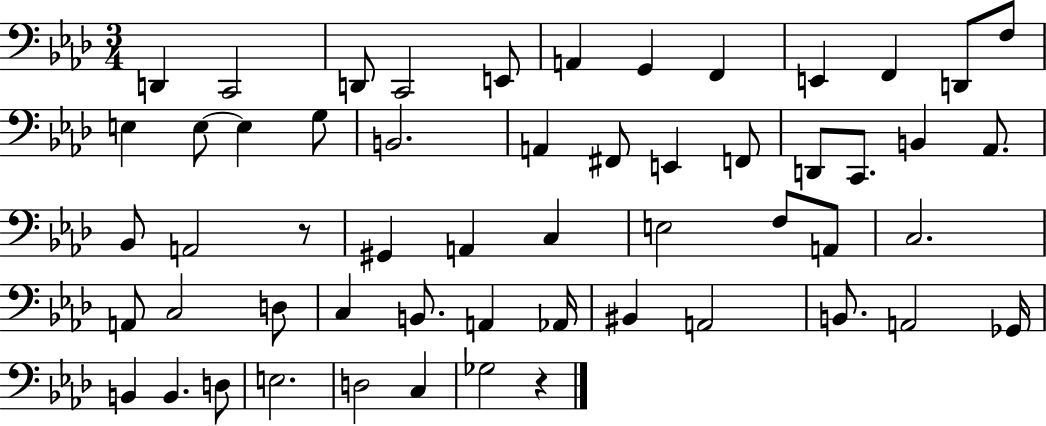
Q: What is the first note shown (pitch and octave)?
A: D2